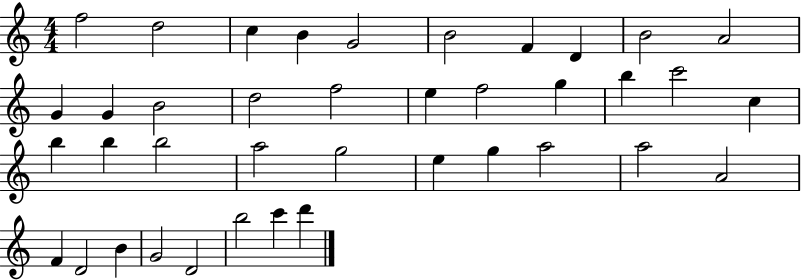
X:1
T:
M:4/4
L:1/8
K:C
f4 d4 | c2 B2 G4 | B4 F2 D2 | B4 A4 |
G2 G2 B4 | d4 f4 | e2 f4 g2 | b2 c'4 c2 |
b2 b2 b4 | a4 g4 | e2 g2 a4 | a4 A4 |
F2 D4 B2 | G4 D4 | b4 c'2 d'2 |]